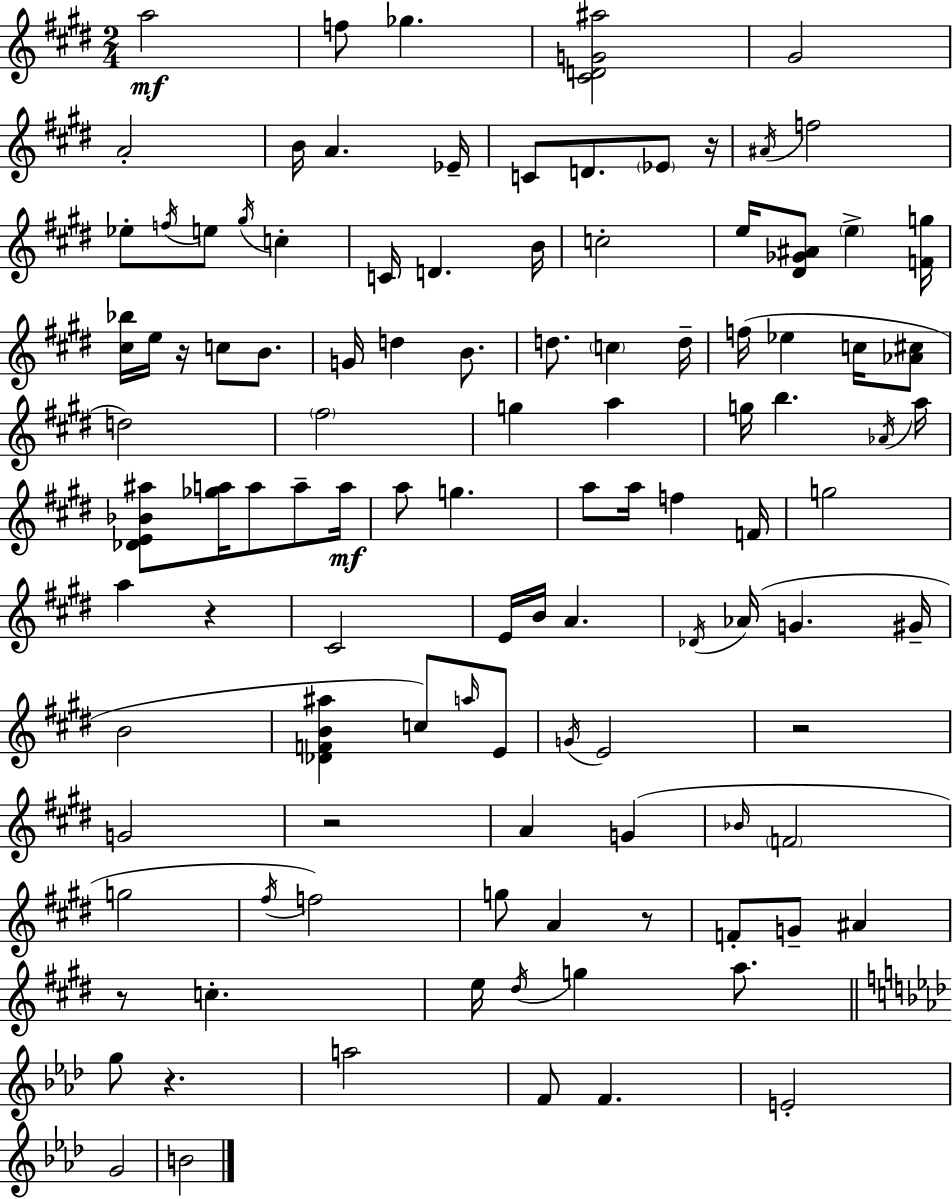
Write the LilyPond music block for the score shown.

{
  \clef treble
  \numericTimeSignature
  \time 2/4
  \key e \major
  a''2\mf | f''8 ges''4. | <cis' d' g' ais''>2 | gis'2 | \break a'2-. | b'16 a'4. ees'16-- | c'8 d'8. \parenthesize ees'8 r16 | \acciaccatura { ais'16 } f''2 | \break ees''8-. \acciaccatura { f''16 } e''8 \acciaccatura { gis''16 } c''4-. | c'16 d'4. b'16 | c''2-. | e''16 <dis' ges' ais'>8 \parenthesize e''4-> <f' g''>16 | \break <cis'' bes''>16 e''16 r16 c''8 b'8. | g'16 d''4 b'8. | d''8. \parenthesize c''4 d''16-- | f''16( ees''4 c''16 <aes' cis''>8 | \break d''2) | \parenthesize fis''2 | g''4 a''4 | g''16 b''4. \acciaccatura { aes'16 } a''16 | \break <des' e' bes' ais''>8 <ges'' a''>16 a''8 a''8-- a''16\mf | a''8 g''4. | a''8 a''16 f''4 f'16 | g''2 | \break a''4 r4 | cis'2 | e'16 b'16 a'4. | \acciaccatura { des'16 } aes'16( g'4. gis'16-- | \break b'2 | <des' f' b' ais''>4 c''8) \grace { a''16 } e'8 | \acciaccatura { g'16 } e'2 | r2 | \break g'2 | r2 | a'4 g'4( | \grace { bes'16 } \parenthesize f'2 | \break g''2 | \acciaccatura { fis''16 } f''2) | g''8 a'4 r8 | f'8-. g'8-- ais'4 | \break r8 c''4.-. | e''16 \acciaccatura { dis''16 } g''4 a''8. | \bar "||" \break \key aes \major g''8 r4. | a''2 | f'8 f'4. | e'2-. | \break g'2 | b'2 | \bar "|."
}